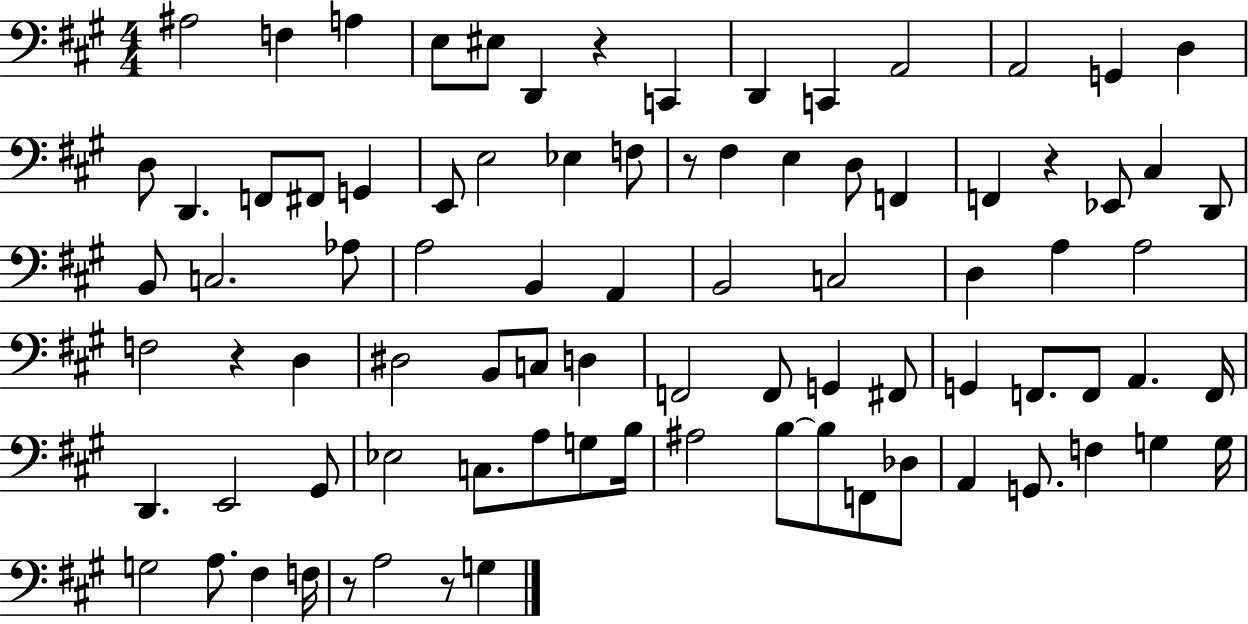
A#3/h F3/q A3/q E3/e E#3/e D2/q R/q C2/q D2/q C2/q A2/h A2/h G2/q D3/q D3/e D2/q. F2/e F#2/e G2/q E2/e E3/h Eb3/q F3/e R/e F#3/q E3/q D3/e F2/q F2/q R/q Eb2/e C#3/q D2/e B2/e C3/h. Ab3/e A3/h B2/q A2/q B2/h C3/h D3/q A3/q A3/h F3/h R/q D3/q D#3/h B2/e C3/e D3/q F2/h F2/e G2/q F#2/e G2/q F2/e. F2/e A2/q. F2/s D2/q. E2/h G#2/e Eb3/h C3/e. A3/e G3/e B3/s A#3/h B3/e B3/e F2/e Db3/e A2/q G2/e. F3/q G3/q G3/s G3/h A3/e. F#3/q F3/s R/e A3/h R/e G3/q